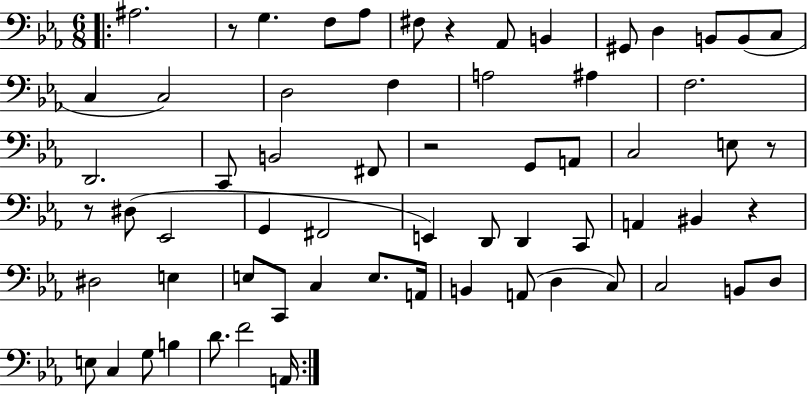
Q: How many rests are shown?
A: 6